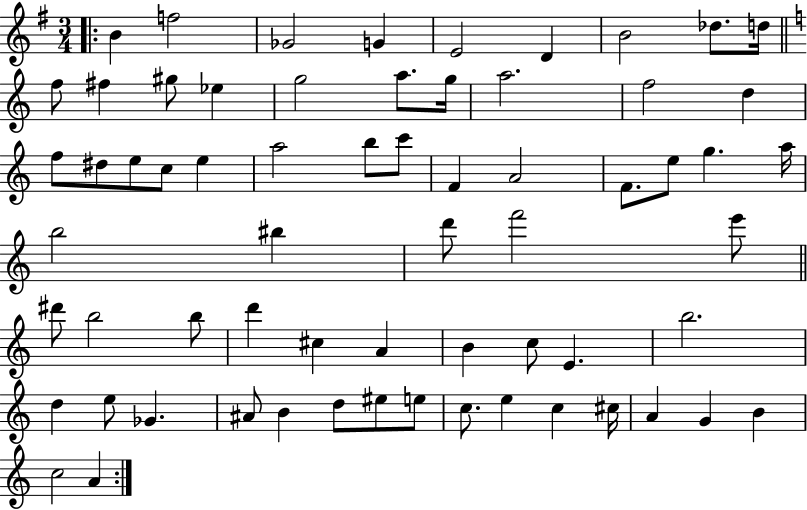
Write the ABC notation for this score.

X:1
T:
M:3/4
L:1/8
K:G
|: B2 =f4 | _G4 =G2 | E4 D2 | B4 _d3/2 =d/2 ||
K:Am
f ^f2 ^g _e2 | g4 a3/2 g/2 | a6 | f4 d2 |
f ^d e c e2 | a4 b c' | F2 A4 | F3/2 e g3 a/2 |
b4 ^b2 | d' f'4 e' ||
K:C
^d' b4 b | d'2 ^c2 A2 | B2 c E3 | b6 |
d2 e _G3 | ^A B2 d ^e =e | c3/2 e2 c2 ^c/2 | A2 G2 B2 |
c4 A2 :|